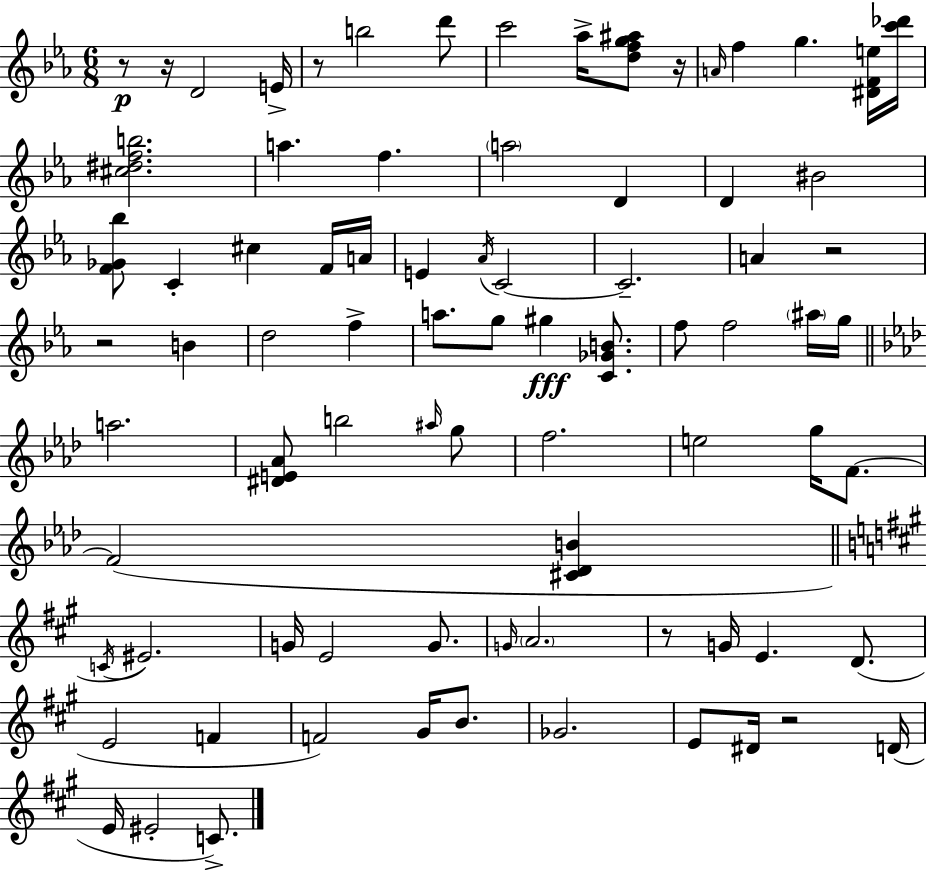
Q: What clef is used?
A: treble